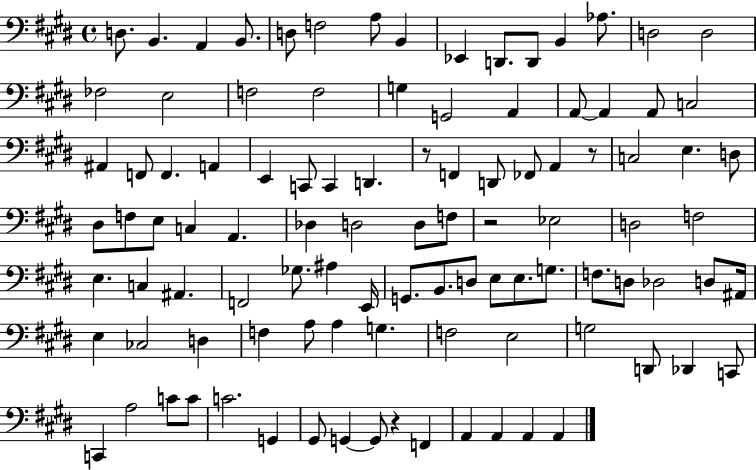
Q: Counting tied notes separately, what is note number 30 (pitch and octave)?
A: A2